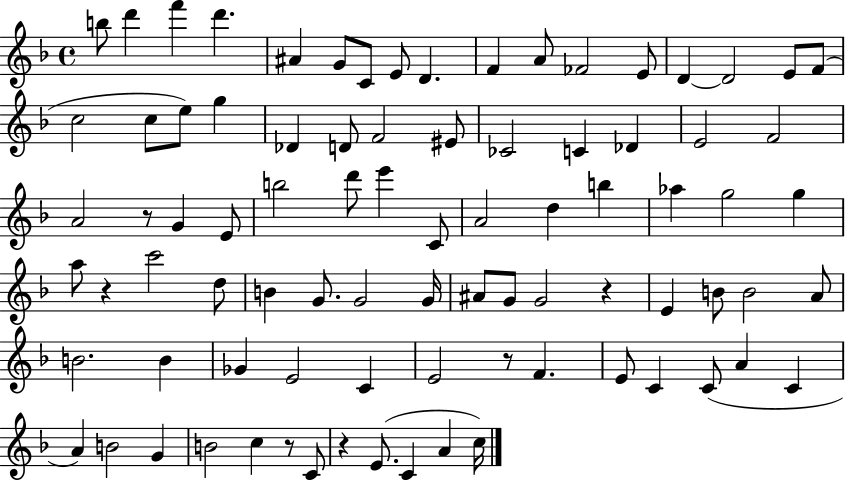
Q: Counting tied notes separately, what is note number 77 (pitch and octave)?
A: C4